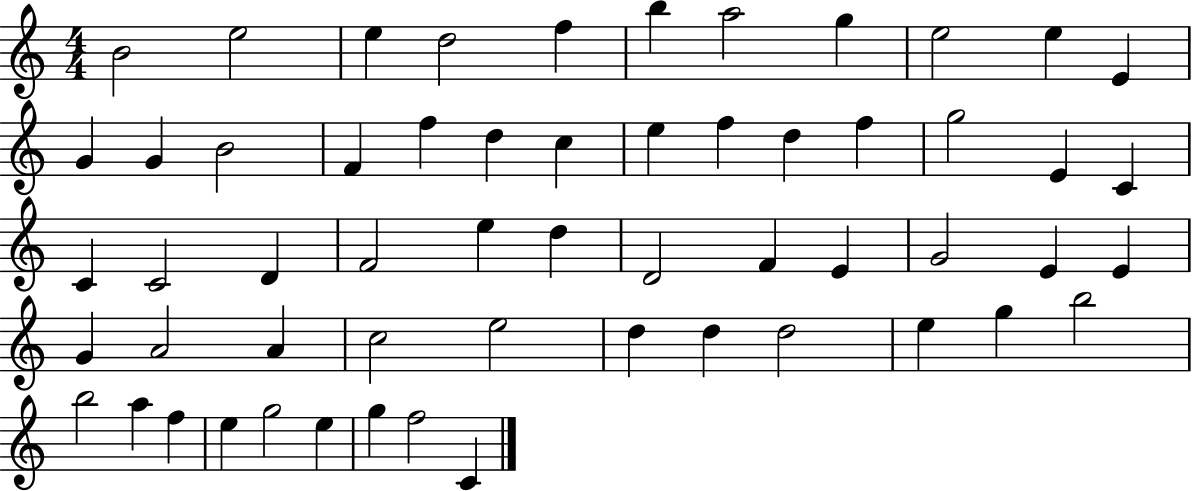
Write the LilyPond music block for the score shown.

{
  \clef treble
  \numericTimeSignature
  \time 4/4
  \key c \major
  b'2 e''2 | e''4 d''2 f''4 | b''4 a''2 g''4 | e''2 e''4 e'4 | \break g'4 g'4 b'2 | f'4 f''4 d''4 c''4 | e''4 f''4 d''4 f''4 | g''2 e'4 c'4 | \break c'4 c'2 d'4 | f'2 e''4 d''4 | d'2 f'4 e'4 | g'2 e'4 e'4 | \break g'4 a'2 a'4 | c''2 e''2 | d''4 d''4 d''2 | e''4 g''4 b''2 | \break b''2 a''4 f''4 | e''4 g''2 e''4 | g''4 f''2 c'4 | \bar "|."
}